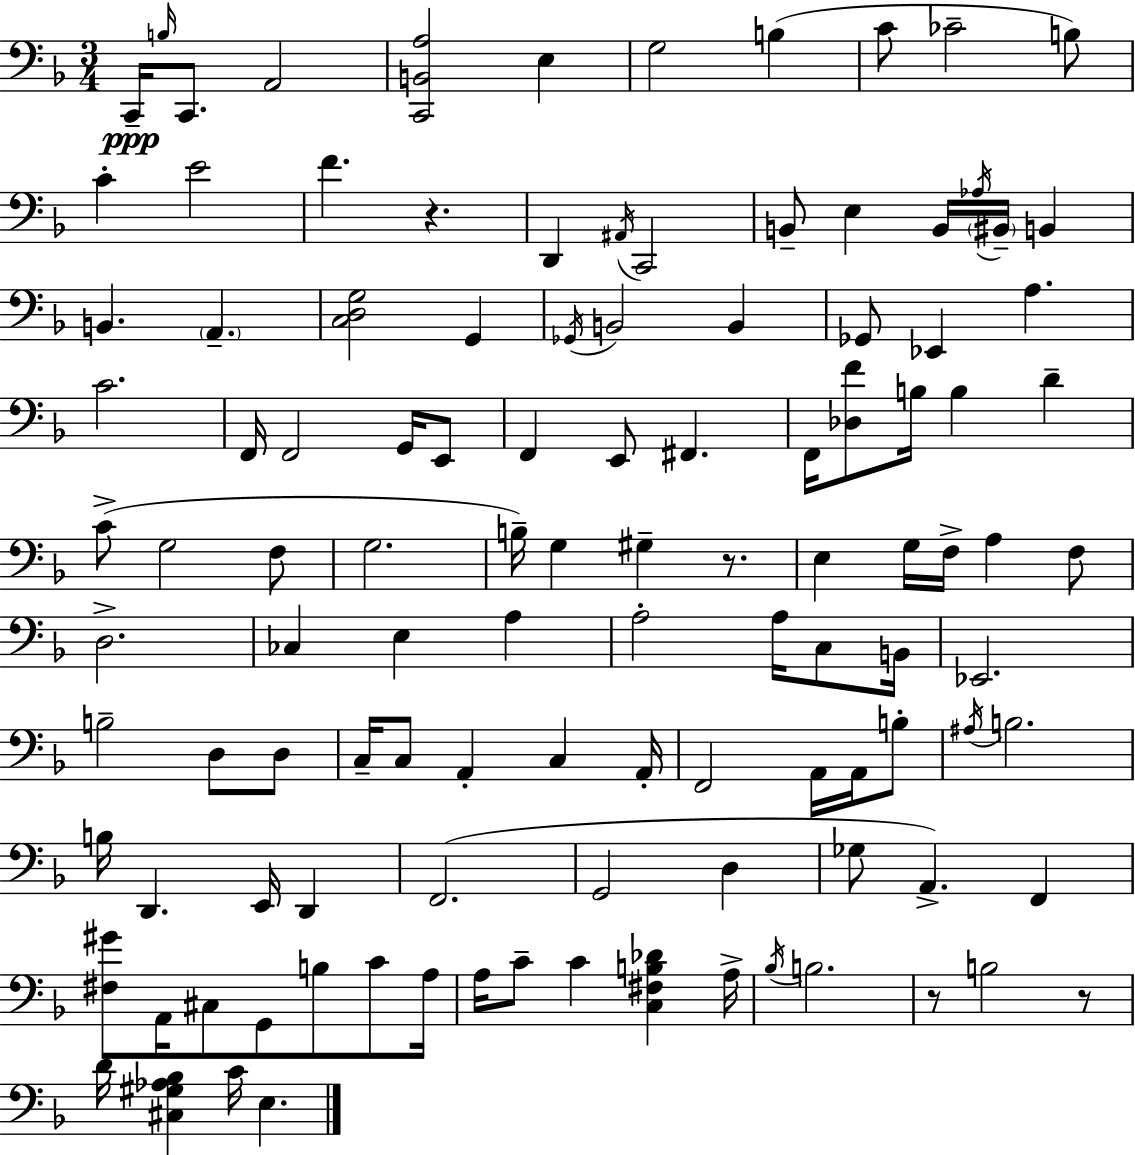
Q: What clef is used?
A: bass